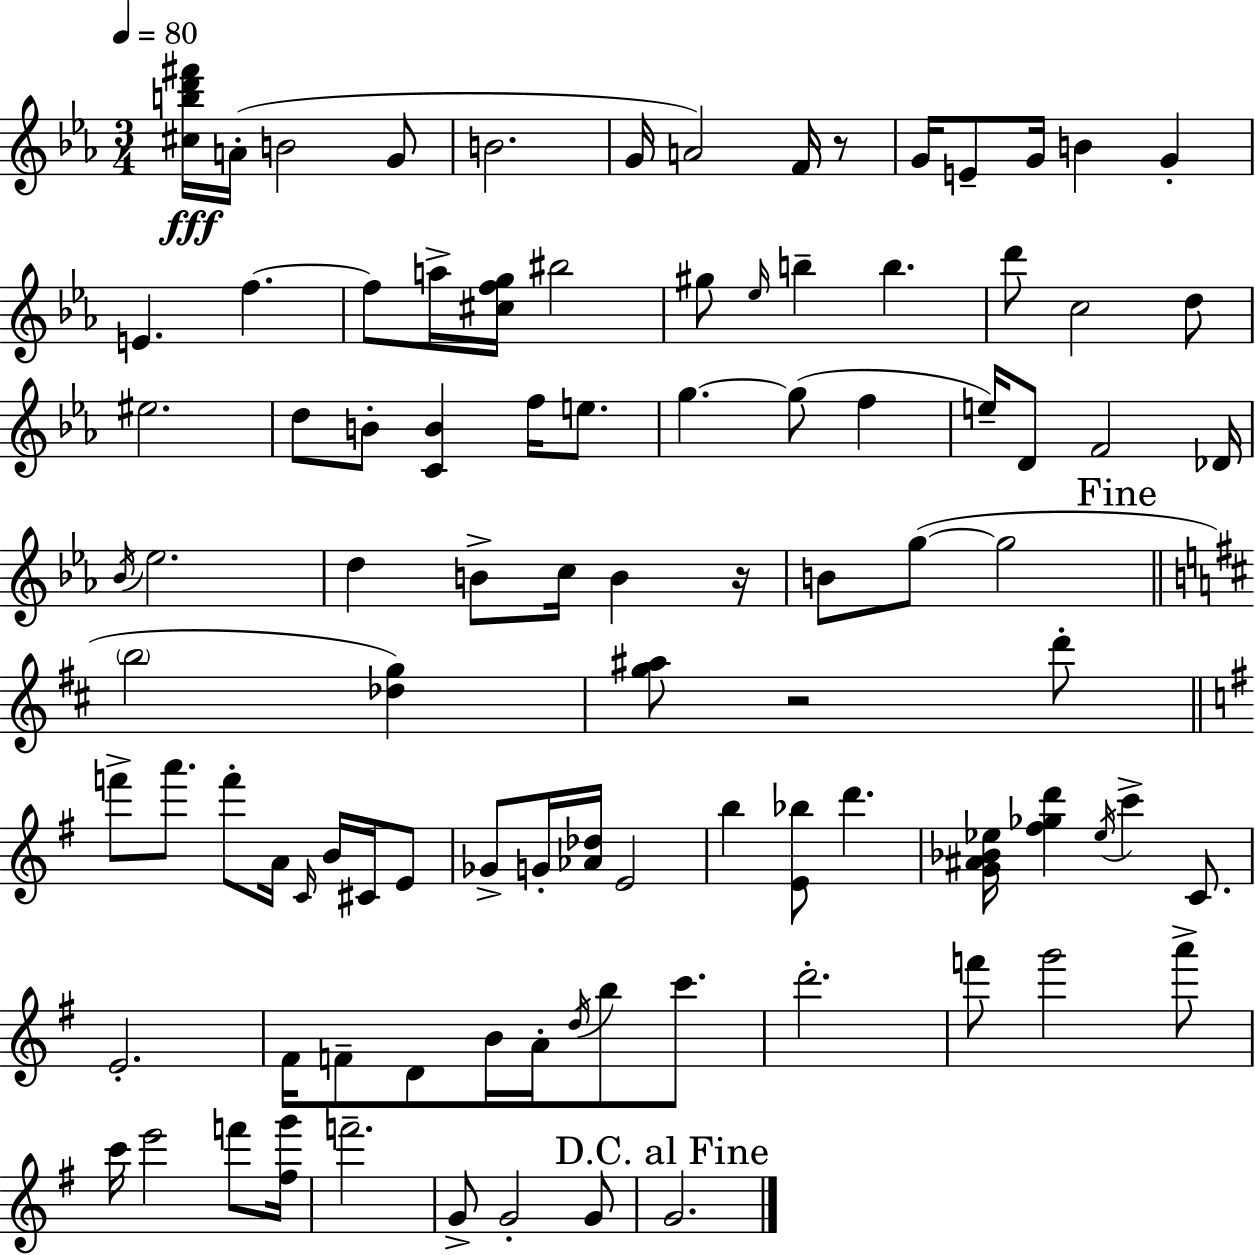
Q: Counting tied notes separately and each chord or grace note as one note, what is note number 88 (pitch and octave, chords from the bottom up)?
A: F6